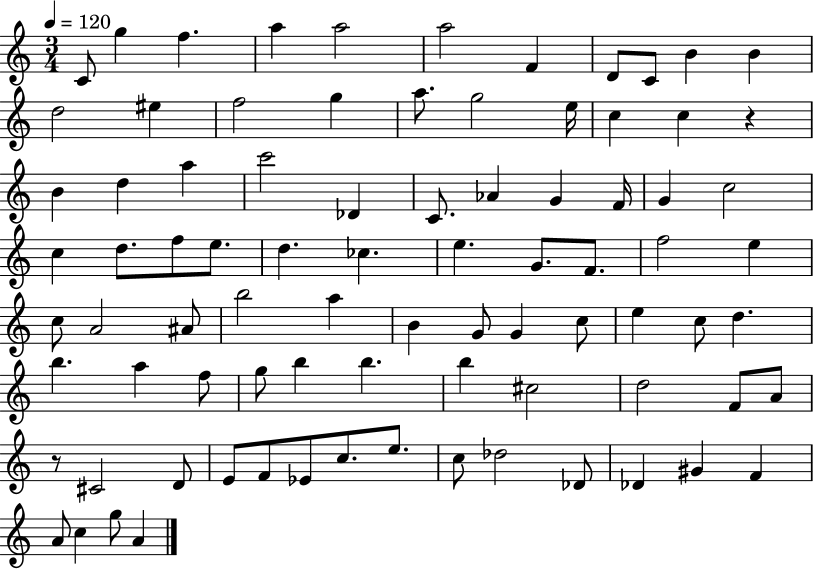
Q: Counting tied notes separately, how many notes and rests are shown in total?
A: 84